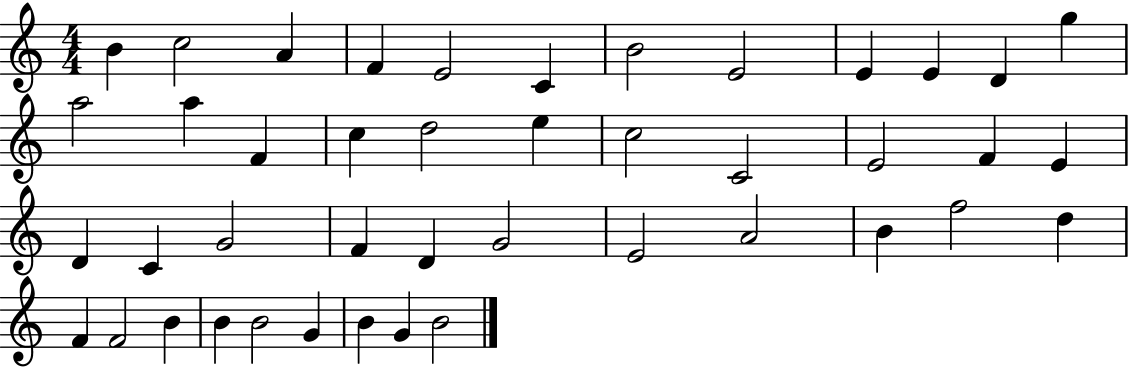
B4/q C5/h A4/q F4/q E4/h C4/q B4/h E4/h E4/q E4/q D4/q G5/q A5/h A5/q F4/q C5/q D5/h E5/q C5/h C4/h E4/h F4/q E4/q D4/q C4/q G4/h F4/q D4/q G4/h E4/h A4/h B4/q F5/h D5/q F4/q F4/h B4/q B4/q B4/h G4/q B4/q G4/q B4/h